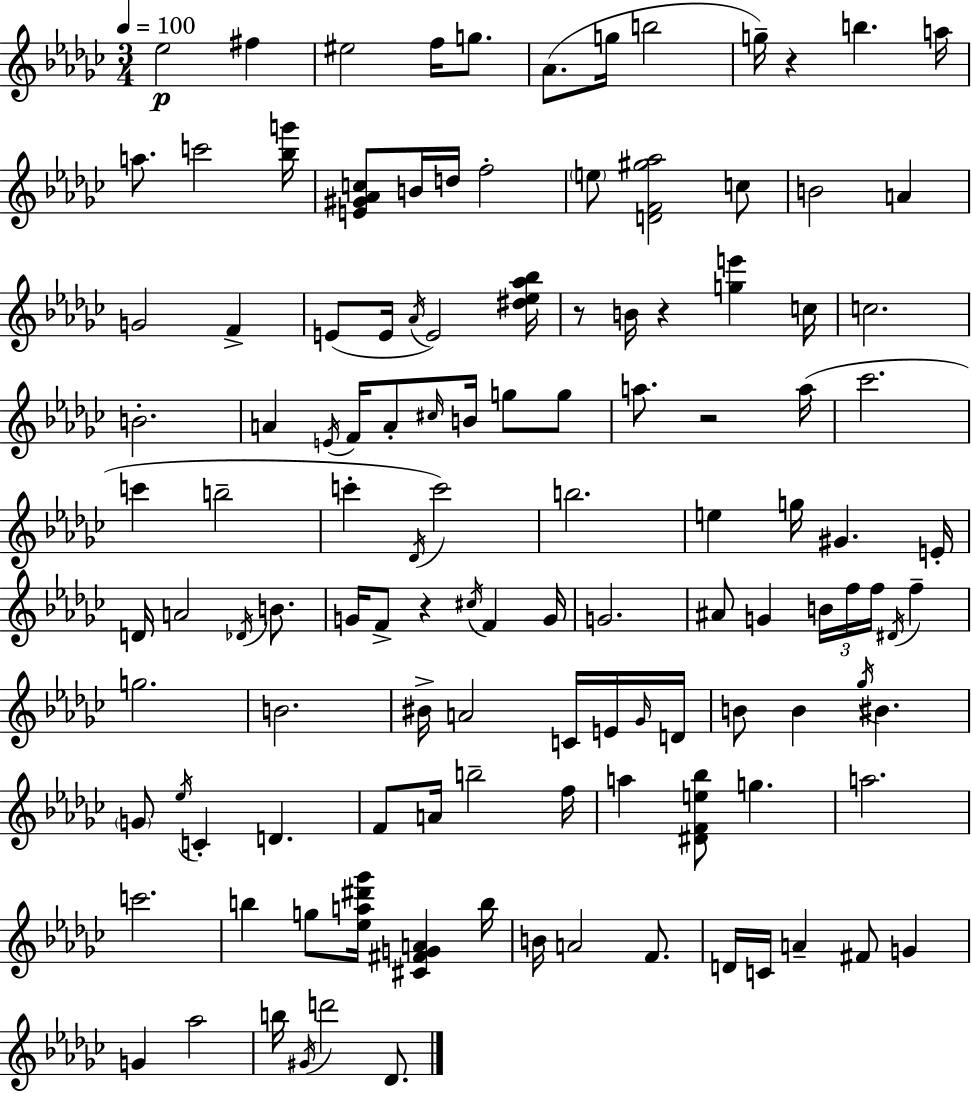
X:1
T:
M:3/4
L:1/8
Q:1/4=100
K:Ebm
!p!e4 ^f2 | ^e4 f/2 =g3/2 | (A3/2 =g/2 =b4 | !tenuto!=g/2) z2 =b3 =a/2 |
=a3/2 =c'4 [b=g']/2 | [=E^GA=c] =B/2 =d/2 .f4 | =e [=DF^ga]4 =c | =B4 =A2 |
=G4 !accent!F2 | (=E =E/2 {/A/2} =E4) [^d_eab]/2 | z =B/2 z2 [=g=e']2 =c/2 | =c6 |
.=B6 | =A2 {/=E/2} F/2 .=A {^c/2} =B/2 =g =g | =a3/2 z4 (=a/2 | c'6 |
=c'2 !tenuto!=b4 | .=c'2 {/D/2} =c'4) | =b6 | =e2 =g/2 ^G3 .=E/2 |
=D/2 =A4 {/_D/2} =B3/2 | =G/2 !accent!F z2 {/^c/2} F2 =G/2 | =G6 | ^A =G2 (3=B/2 f/2 f/2 {/^D/2} !tenuto!f2 |
=g6 | =B6 | !accent!^B/2 =A4 =C/2 =E/2 {G/2} =D/2 | =B =B2 {/g/2} ^B3 |
=G {/e/2} .=C2 =D3 | F =A/2 !tenuto!=b4 f/2 | =a2 [^DF=eb] =g3 | =a6 |
=c'6 | =b2 =g [e=a^d'_g']/2 [^C^F=G=A]2 =b/2 | =B/2 =A4 F3/2 | =D/2 =C/2 !tenuto!=A2 ^F =G2 |
=G2 a4 | =b/2 {/^G/2} =d'4 _D3/2 |]